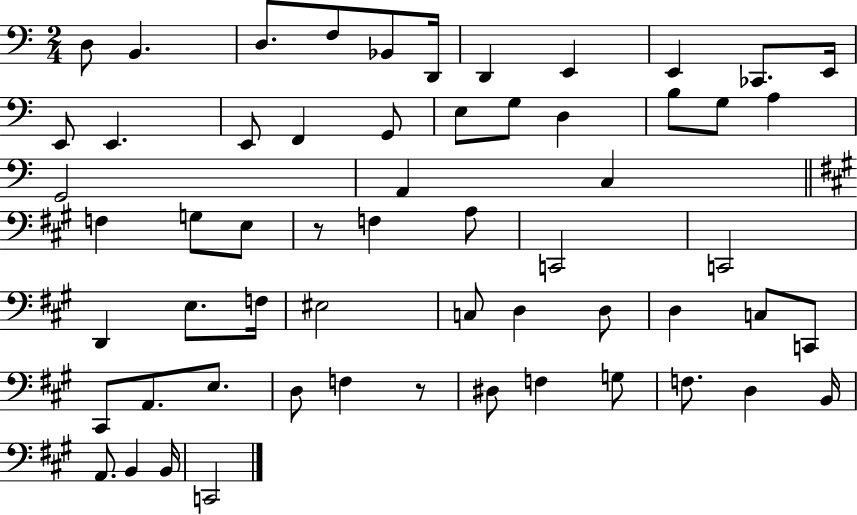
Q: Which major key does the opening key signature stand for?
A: C major